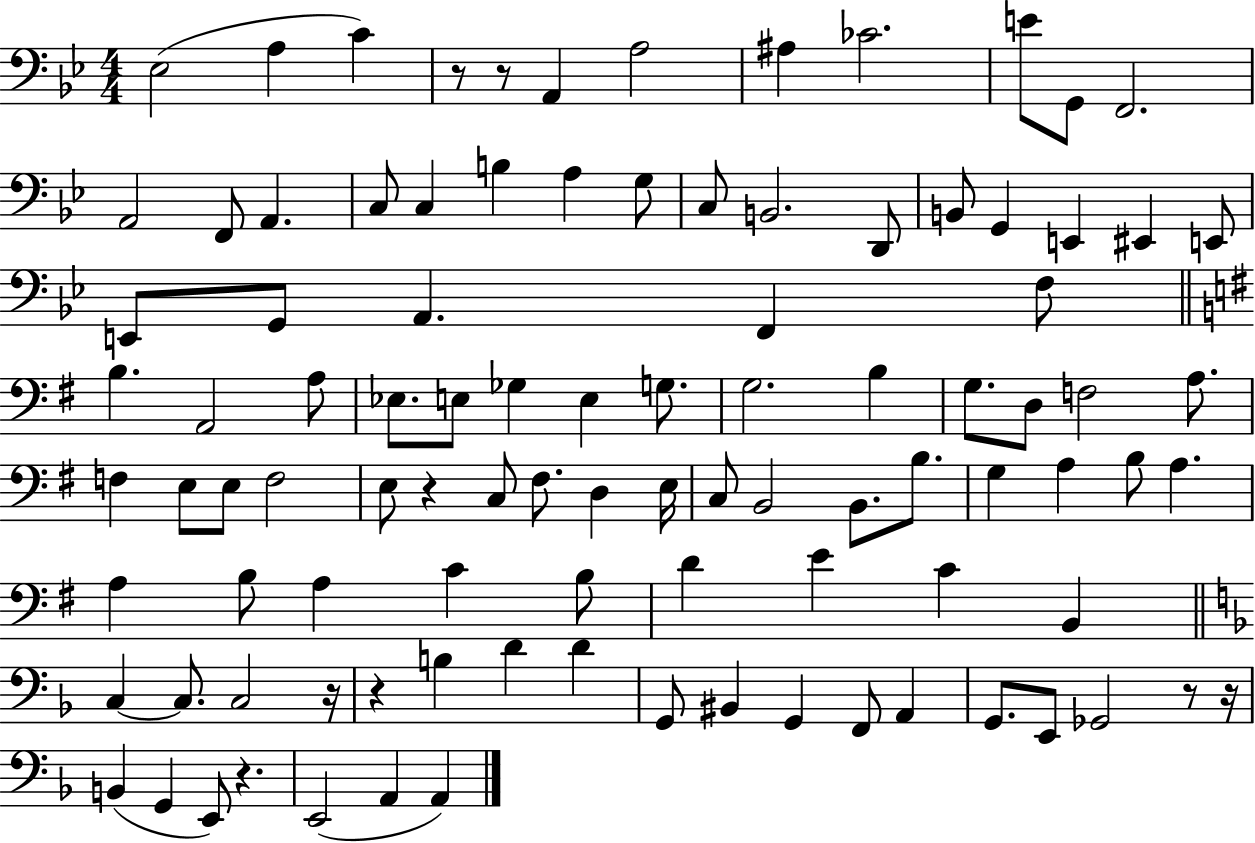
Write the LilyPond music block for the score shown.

{
  \clef bass
  \numericTimeSignature
  \time 4/4
  \key bes \major
  ees2( a4 c'4) | r8 r8 a,4 a2 | ais4 ces'2. | e'8 g,8 f,2. | \break a,2 f,8 a,4. | c8 c4 b4 a4 g8 | c8 b,2. d,8 | b,8 g,4 e,4 eis,4 e,8 | \break e,8 g,8 a,4. f,4 f8 | \bar "||" \break \key g \major b4. a,2 a8 | ees8. e8 ges4 e4 g8. | g2. b4 | g8. d8 f2 a8. | \break f4 e8 e8 f2 | e8 r4 c8 fis8. d4 e16 | c8 b,2 b,8. b8. | g4 a4 b8 a4. | \break a4 b8 a4 c'4 b8 | d'4 e'4 c'4 b,4 | \bar "||" \break \key f \major c4~ c8. c2 r16 | r4 b4 d'4 d'4 | g,8 bis,4 g,4 f,8 a,4 | g,8. e,8 ges,2 r8 r16 | \break b,4( g,4 e,8) r4. | e,2( a,4 a,4) | \bar "|."
}